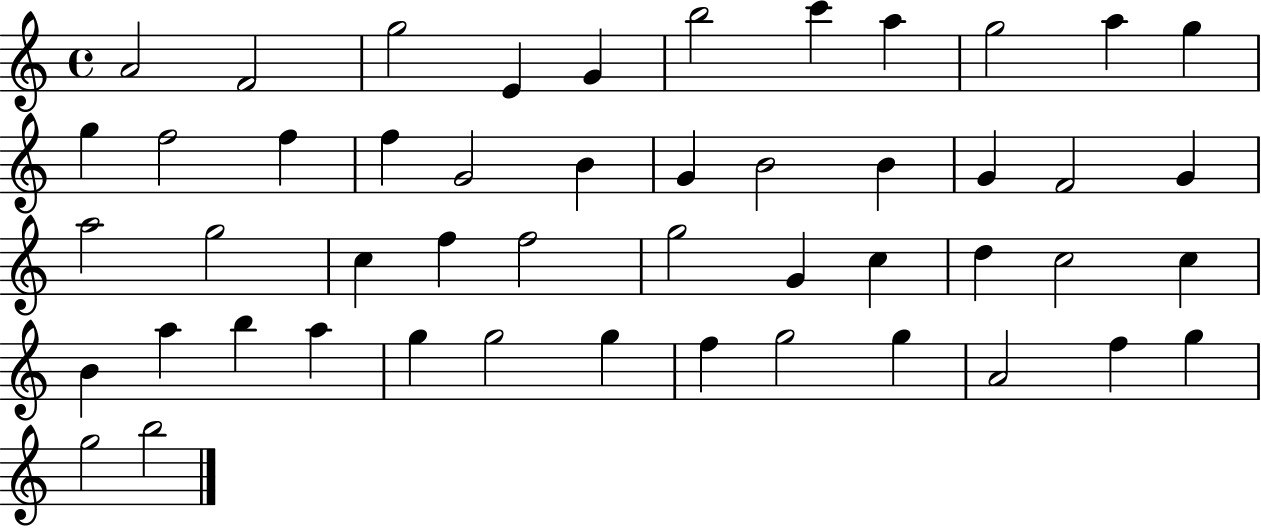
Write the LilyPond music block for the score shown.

{
  \clef treble
  \time 4/4
  \defaultTimeSignature
  \key c \major
  a'2 f'2 | g''2 e'4 g'4 | b''2 c'''4 a''4 | g''2 a''4 g''4 | \break g''4 f''2 f''4 | f''4 g'2 b'4 | g'4 b'2 b'4 | g'4 f'2 g'4 | \break a''2 g''2 | c''4 f''4 f''2 | g''2 g'4 c''4 | d''4 c''2 c''4 | \break b'4 a''4 b''4 a''4 | g''4 g''2 g''4 | f''4 g''2 g''4 | a'2 f''4 g''4 | \break g''2 b''2 | \bar "|."
}